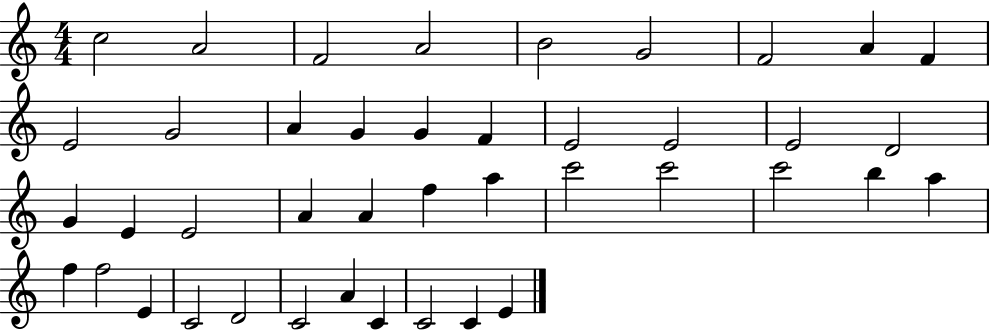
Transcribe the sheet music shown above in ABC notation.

X:1
T:
M:4/4
L:1/8
K:C
c4 A4 | F4 A4 | B4 G4 | F4 A2 F2 |
E4 G4 | A2 G2 G2 F2 | E4 E4 | E4 D4 |
G2 E2 E4 | A2 A2 f2 a2 | c'4 c'4 | c'4 b2 a2 |
f2 f4 E2 | C4 D4 | C4 A2 C2 | C4 C2 E2 |]